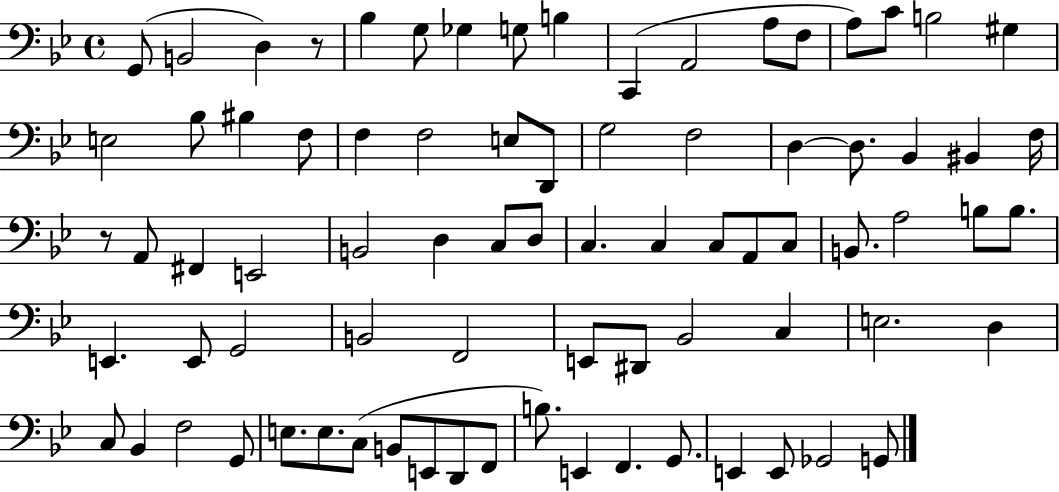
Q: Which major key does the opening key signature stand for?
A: Bb major